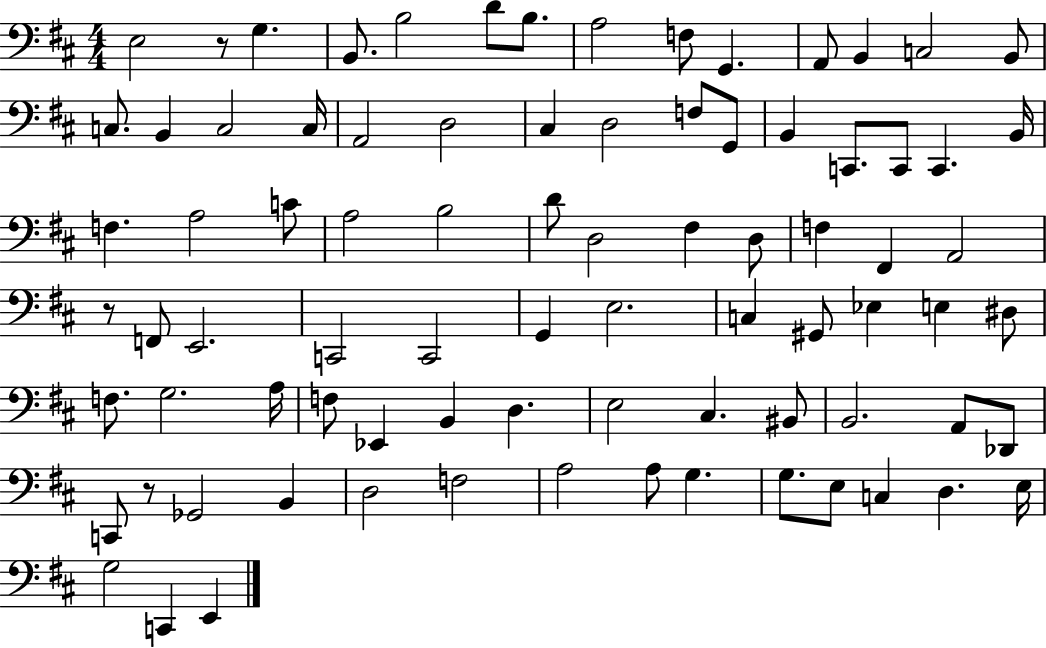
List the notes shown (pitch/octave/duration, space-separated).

E3/h R/e G3/q. B2/e. B3/h D4/e B3/e. A3/h F3/e G2/q. A2/e B2/q C3/h B2/e C3/e. B2/q C3/h C3/s A2/h D3/h C#3/q D3/h F3/e G2/e B2/q C2/e. C2/e C2/q. B2/s F3/q. A3/h C4/e A3/h B3/h D4/e D3/h F#3/q D3/e F3/q F#2/q A2/h R/e F2/e E2/h. C2/h C2/h G2/q E3/h. C3/q G#2/e Eb3/q E3/q D#3/e F3/e. G3/h. A3/s F3/e Eb2/q B2/q D3/q. E3/h C#3/q. B#2/e B2/h. A2/e Db2/e C2/e R/e Gb2/h B2/q D3/h F3/h A3/h A3/e G3/q. G3/e. E3/e C3/q D3/q. E3/s G3/h C2/q E2/q